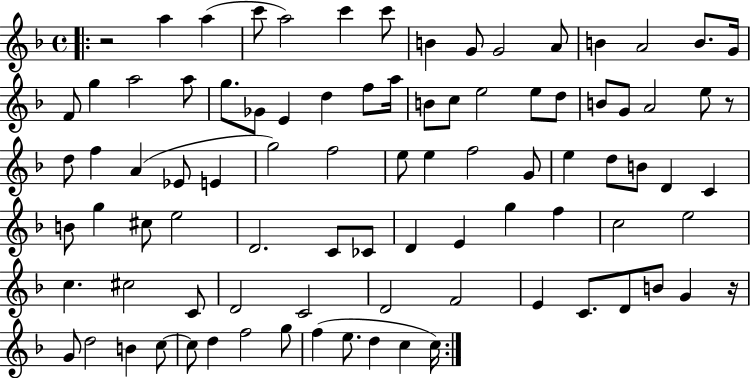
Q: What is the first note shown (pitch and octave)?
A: A5